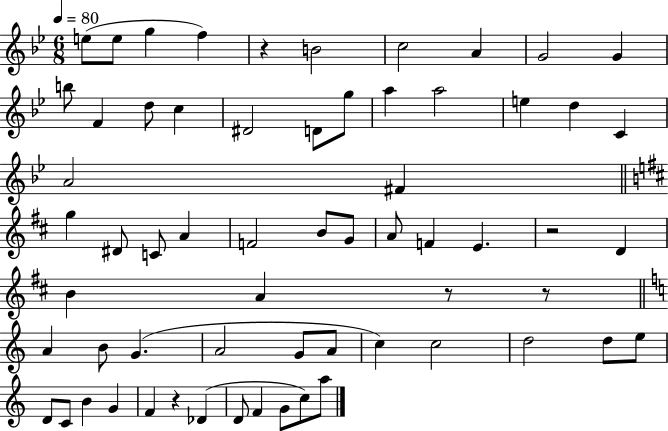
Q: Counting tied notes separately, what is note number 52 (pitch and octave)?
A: F4